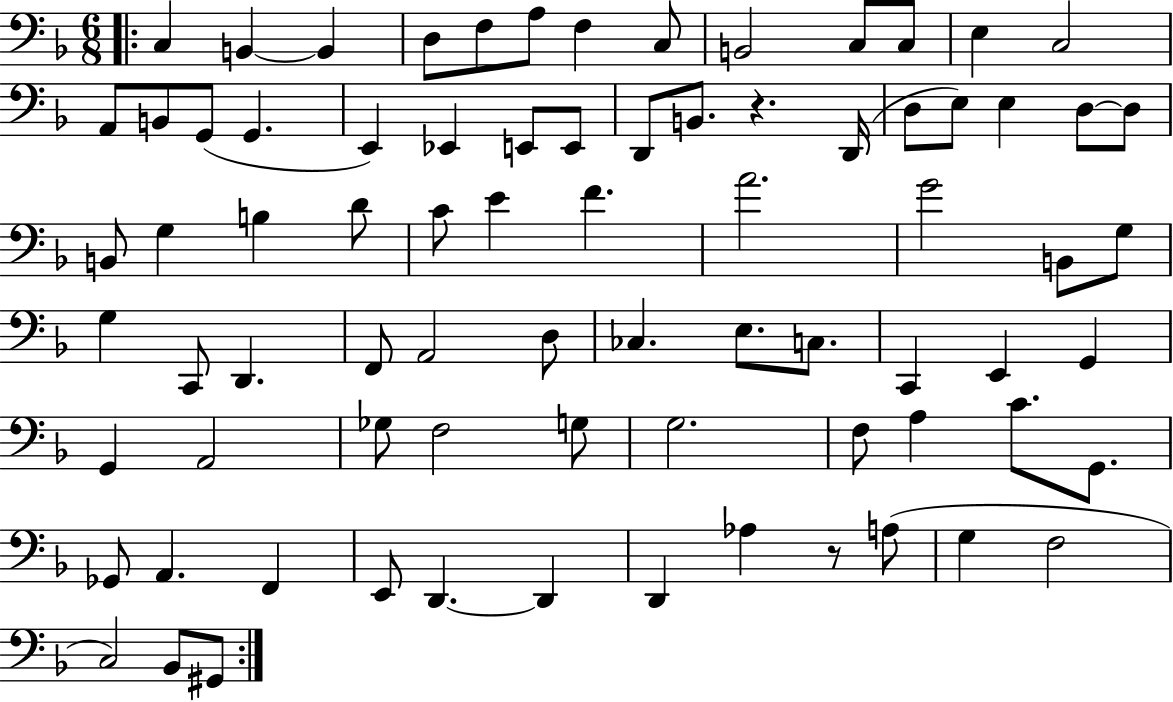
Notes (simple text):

C3/q B2/q B2/q D3/e F3/e A3/e F3/q C3/e B2/h C3/e C3/e E3/q C3/h A2/e B2/e G2/e G2/q. E2/q Eb2/q E2/e E2/e D2/e B2/e. R/q. D2/s D3/e E3/e E3/q D3/e D3/e B2/e G3/q B3/q D4/e C4/e E4/q F4/q. A4/h. G4/h B2/e G3/e G3/q C2/e D2/q. F2/e A2/h D3/e Cb3/q. E3/e. C3/e. C2/q E2/q G2/q G2/q A2/h Gb3/e F3/h G3/e G3/h. F3/e A3/q C4/e. G2/e. Gb2/e A2/q. F2/q E2/e D2/q. D2/q D2/q Ab3/q R/e A3/e G3/q F3/h C3/h Bb2/e G#2/e